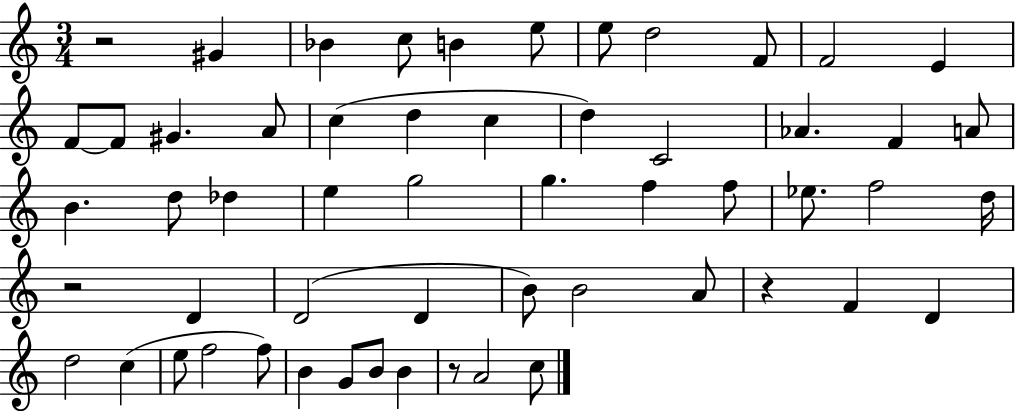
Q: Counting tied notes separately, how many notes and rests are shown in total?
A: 56